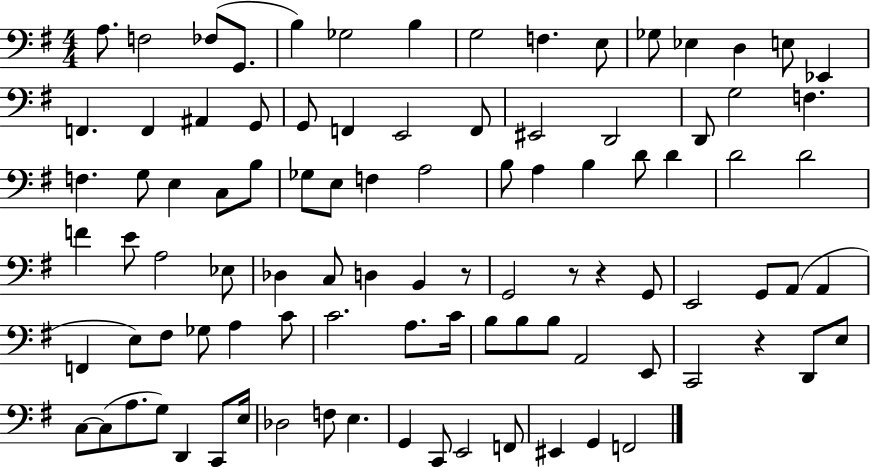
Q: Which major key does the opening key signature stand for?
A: G major